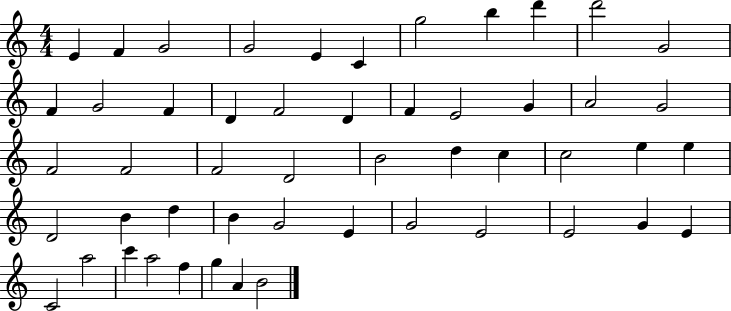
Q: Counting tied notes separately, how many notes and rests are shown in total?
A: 51